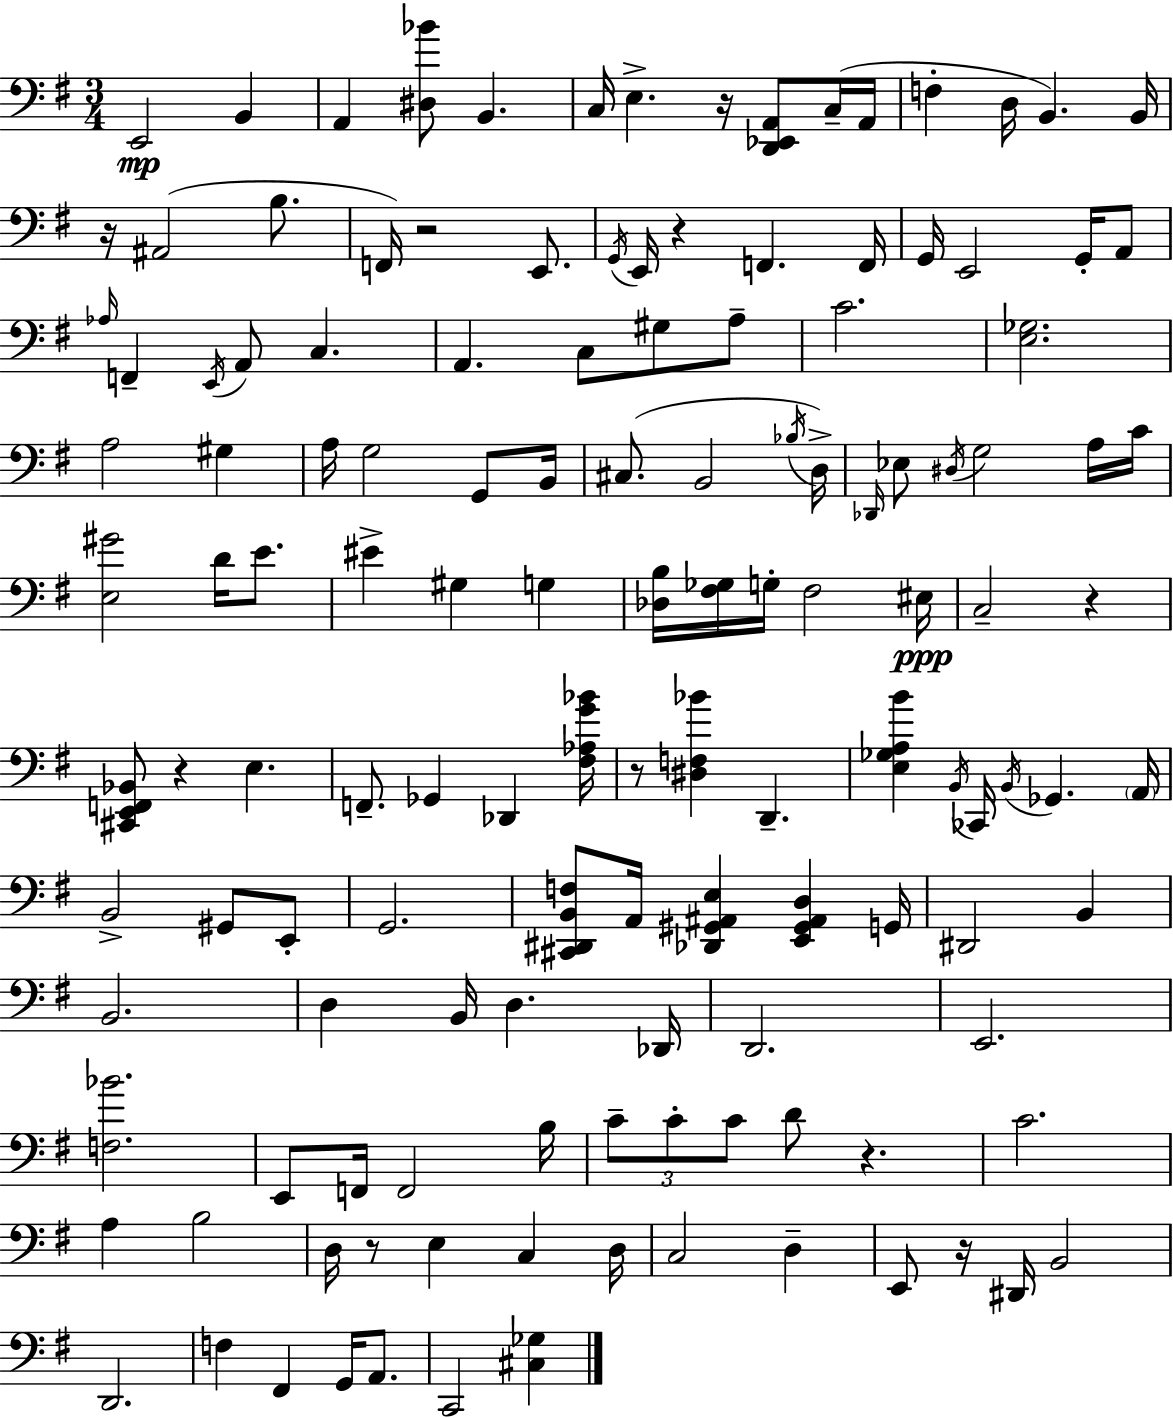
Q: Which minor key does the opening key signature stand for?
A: E minor